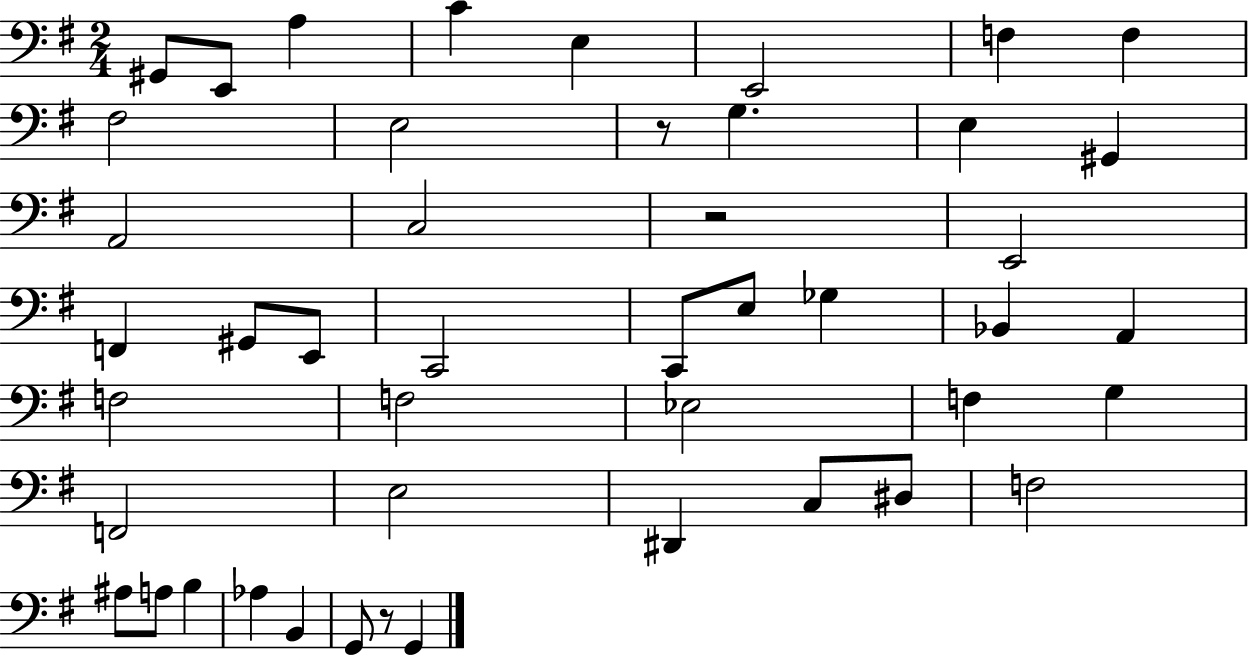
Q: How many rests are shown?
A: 3